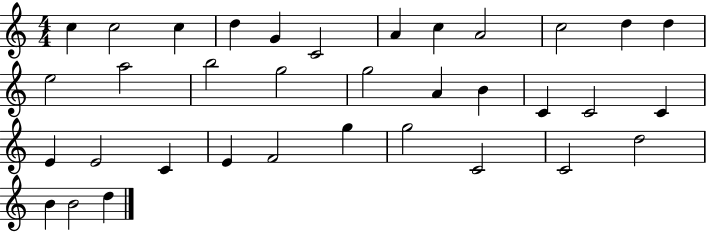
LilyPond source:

{
  \clef treble
  \numericTimeSignature
  \time 4/4
  \key c \major
  c''4 c''2 c''4 | d''4 g'4 c'2 | a'4 c''4 a'2 | c''2 d''4 d''4 | \break e''2 a''2 | b''2 g''2 | g''2 a'4 b'4 | c'4 c'2 c'4 | \break e'4 e'2 c'4 | e'4 f'2 g''4 | g''2 c'2 | c'2 d''2 | \break b'4 b'2 d''4 | \bar "|."
}